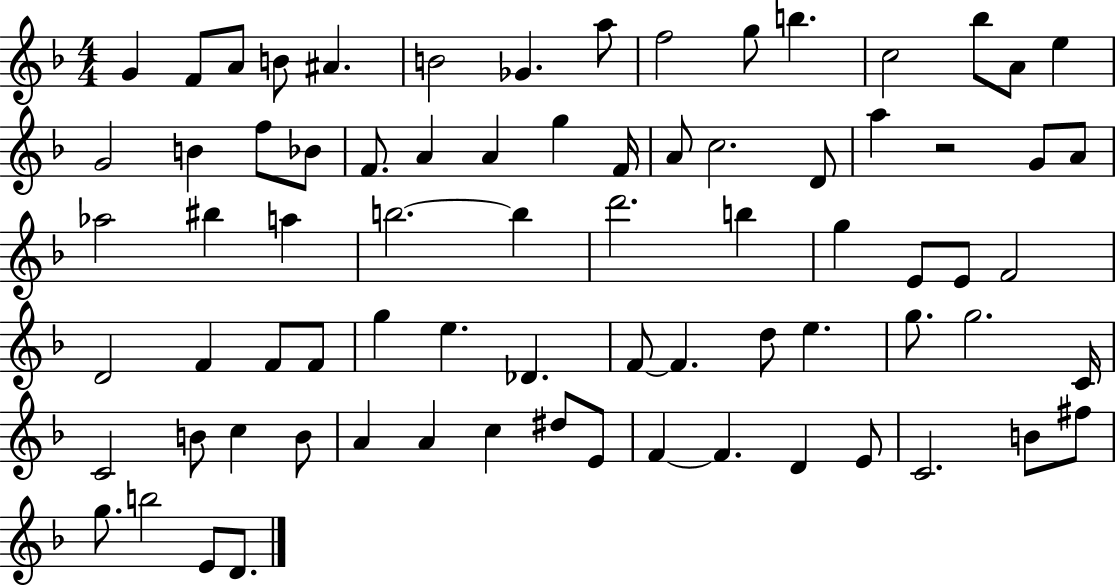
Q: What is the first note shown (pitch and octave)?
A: G4